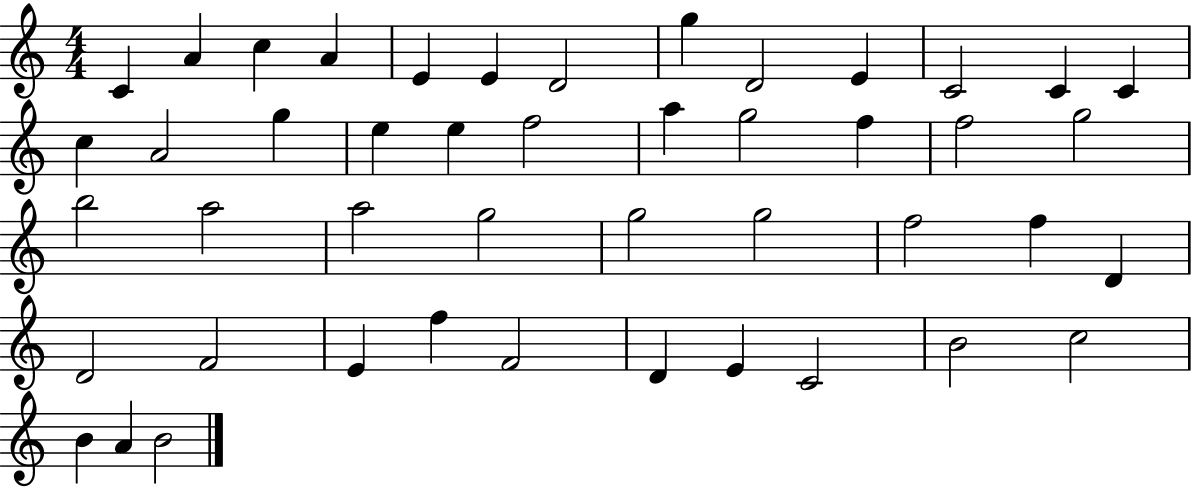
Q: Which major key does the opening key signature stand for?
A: C major